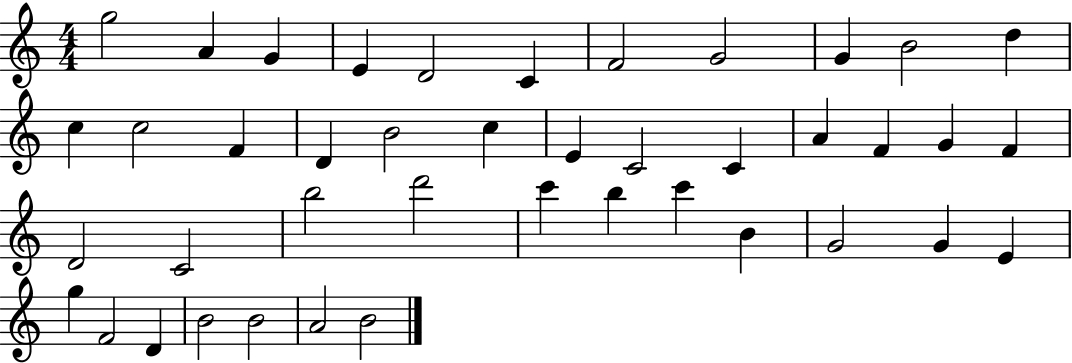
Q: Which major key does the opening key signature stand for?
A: C major